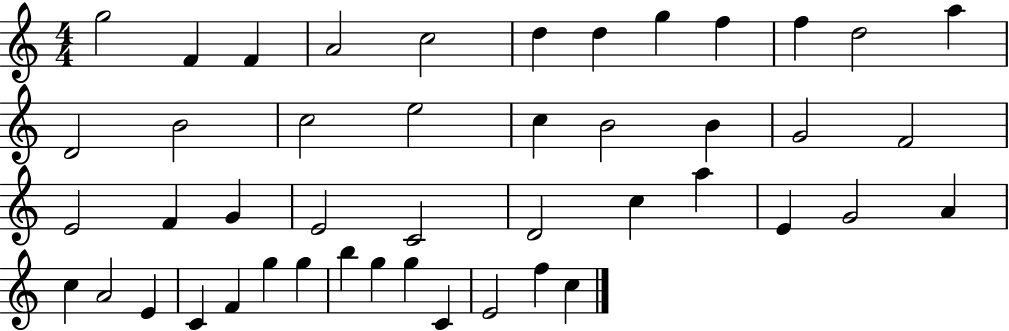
G5/h F4/q F4/q A4/h C5/h D5/q D5/q G5/q F5/q F5/q D5/h A5/q D4/h B4/h C5/h E5/h C5/q B4/h B4/q G4/h F4/h E4/h F4/q G4/q E4/h C4/h D4/h C5/q A5/q E4/q G4/h A4/q C5/q A4/h E4/q C4/q F4/q G5/q G5/q B5/q G5/q G5/q C4/q E4/h F5/q C5/q